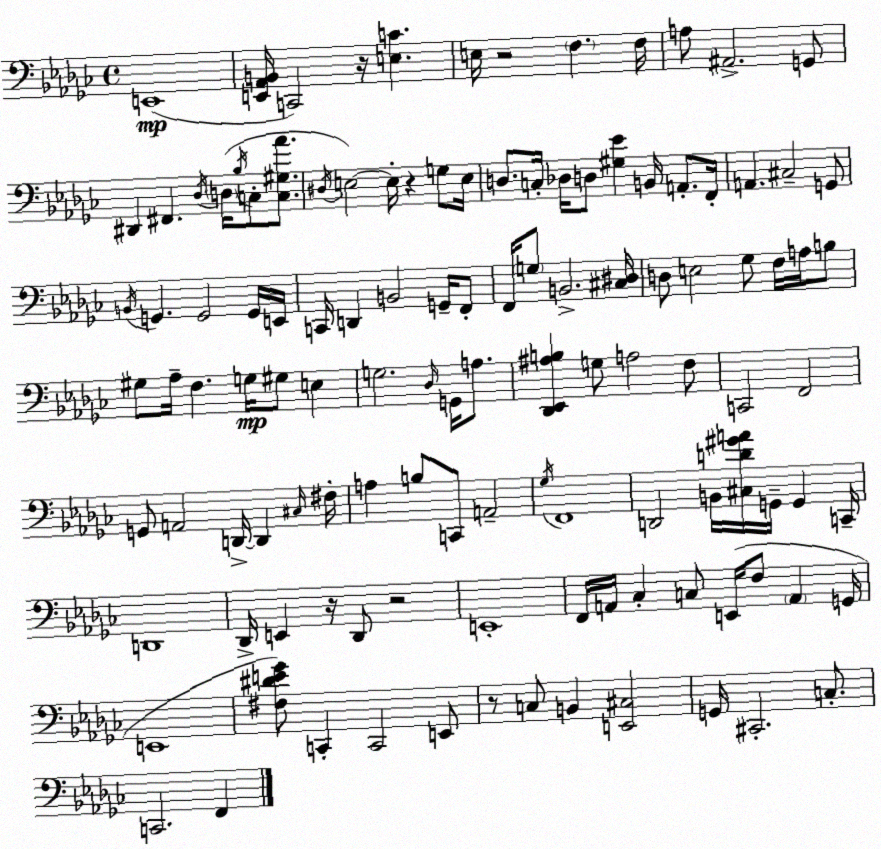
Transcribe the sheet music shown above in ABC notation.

X:1
T:
M:C
L:1/8
K:Ebm clef=bass
(!mp!=E,,8 | [=E,,A,,=B,,]/2 =C,,4) z/2 [=E,=C]3 | =E,/2 z4 F,3 F,/2 | =A, !accent!^A,,6 =G,, |
^D,,2 ^F,,3 {/_D,/2} (=D,/2 {/B,/2} .=C, [=C,^G,A]3/2 | {/^D,/2} =E,4-) .=E,/2 z2 =G, =E,/2 | =D,3/2 .=C,/2 _D,/2 =D, [^G,E]2 =B,,/2 .=A,,3/2 .F,,/2 | =A,,3 !tenuto!^C,4 =G,, |
{/=B,,/2} =G,,3 =G,,4 =G,,/2 =E,,/2 | =C,,/2 =D,,2 =B,,4 !tenuto!=G,,/2 .F,, | F,,/2 =G, !accent!=B,,6 [^C,^D,]/2 | =D, =E,4 G, F,/2 =A,/2 =B, |
^G, !tenuto!A,/2 F,3 !mp!=G,/2 ^G, =E,2 | =G,6 {D,/2} =G,,/2 =A,3/2 | [D,,E,,^A,=B,]2 =G, =A,4 F, | =C,,4 F,,4 |
=G,, =A,,4 !accent!=D,,/2- =D,,2 {^C,/2} .^F,/2 | =A,2 =B, =C,, !tenuto!=A,,4 | {/G,/2} F,,8 | =D,,4 =B,,/2 [^C,=D^G=A]/2 !tenuto!=G,,/2 =G,,2 !tenuto!=C,,/2 |
=D,,8 | !accent!D,,/2 =E,,2 z/2 D,, z4 | .=E,,8 | F,,/2 =A,,/2 .C,2 =C, (=E,,/2 F, =A,,2 =G,,/2 |
=E,,8 | [^F,^D=EG]) .=C,,2 =C,,4 =E,, | z =C, =B,,2 [=E,,^C,]4 | =G,,/2 .^C,,6 .=C,3/2 |
=C,,6 F,,2 |]